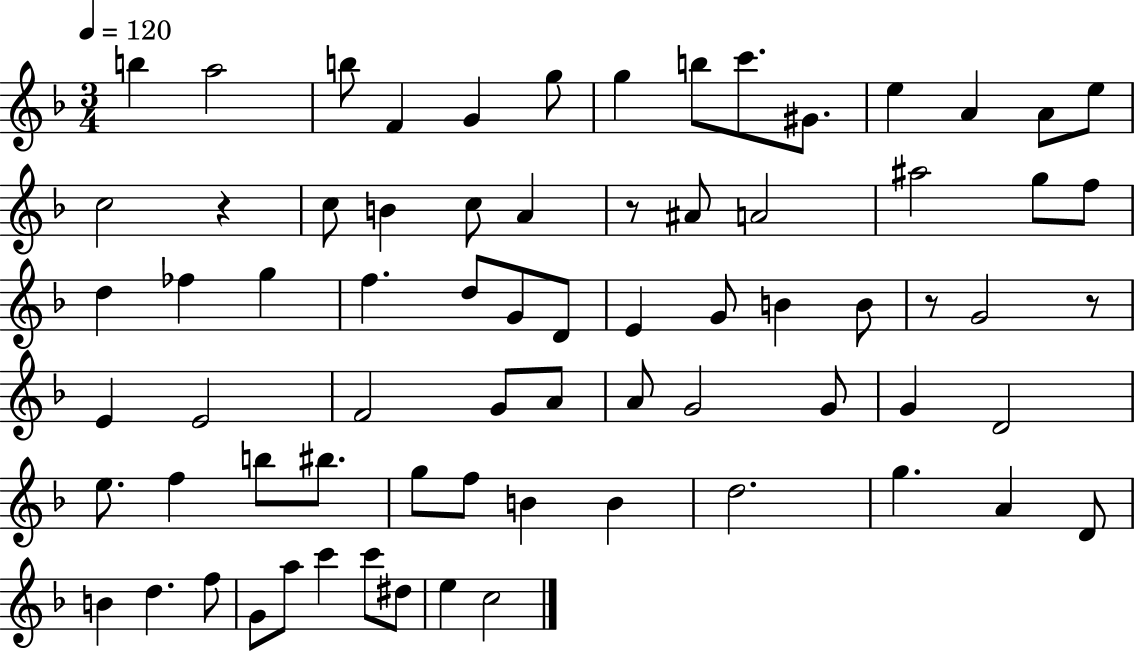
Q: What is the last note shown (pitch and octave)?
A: C5